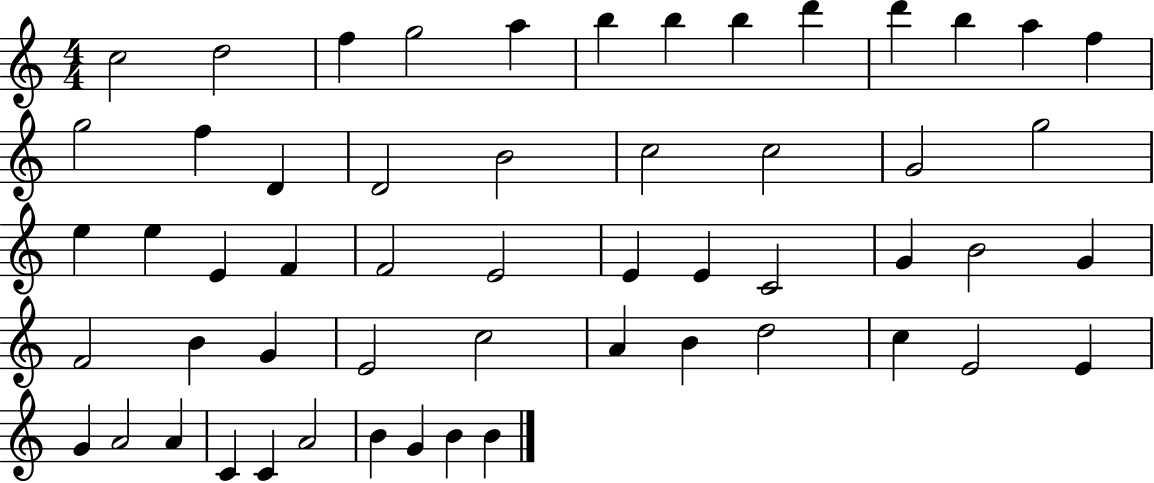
{
  \clef treble
  \numericTimeSignature
  \time 4/4
  \key c \major
  c''2 d''2 | f''4 g''2 a''4 | b''4 b''4 b''4 d'''4 | d'''4 b''4 a''4 f''4 | \break g''2 f''4 d'4 | d'2 b'2 | c''2 c''2 | g'2 g''2 | \break e''4 e''4 e'4 f'4 | f'2 e'2 | e'4 e'4 c'2 | g'4 b'2 g'4 | \break f'2 b'4 g'4 | e'2 c''2 | a'4 b'4 d''2 | c''4 e'2 e'4 | \break g'4 a'2 a'4 | c'4 c'4 a'2 | b'4 g'4 b'4 b'4 | \bar "|."
}